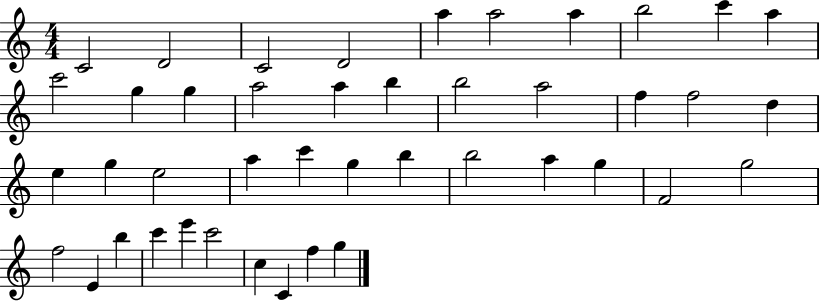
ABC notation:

X:1
T:
M:4/4
L:1/8
K:C
C4 D4 | C4 D4 | a2 a4 a2 | b4 c'2 a2 |
c'4 g2 g2 | a4 a2 b2 | b4 a4 | f2 f4 d2 |
e2 g2 e4 | a2 c'2 g2 b2 | b4 a2 g2 | F4 g4 |
f4 E2 b2 | c'2 e'2 c'4 | c2 C2 f2 g2 |]